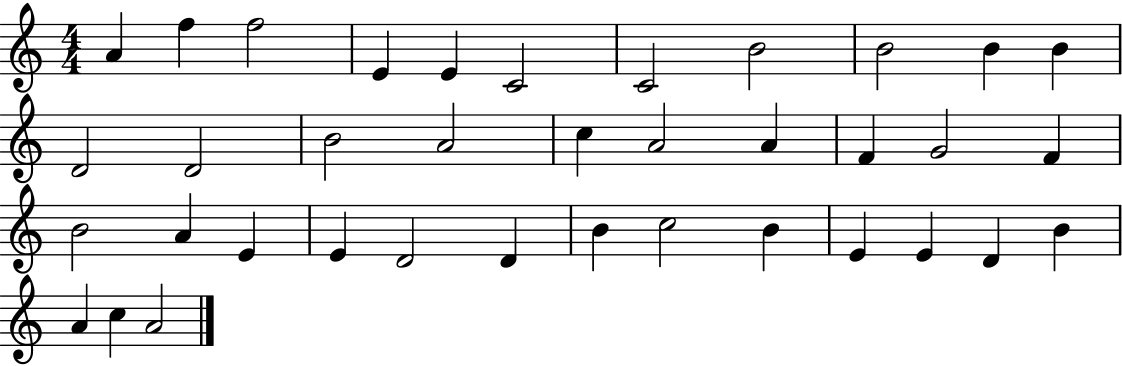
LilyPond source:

{
  \clef treble
  \numericTimeSignature
  \time 4/4
  \key c \major
  a'4 f''4 f''2 | e'4 e'4 c'2 | c'2 b'2 | b'2 b'4 b'4 | \break d'2 d'2 | b'2 a'2 | c''4 a'2 a'4 | f'4 g'2 f'4 | \break b'2 a'4 e'4 | e'4 d'2 d'4 | b'4 c''2 b'4 | e'4 e'4 d'4 b'4 | \break a'4 c''4 a'2 | \bar "|."
}